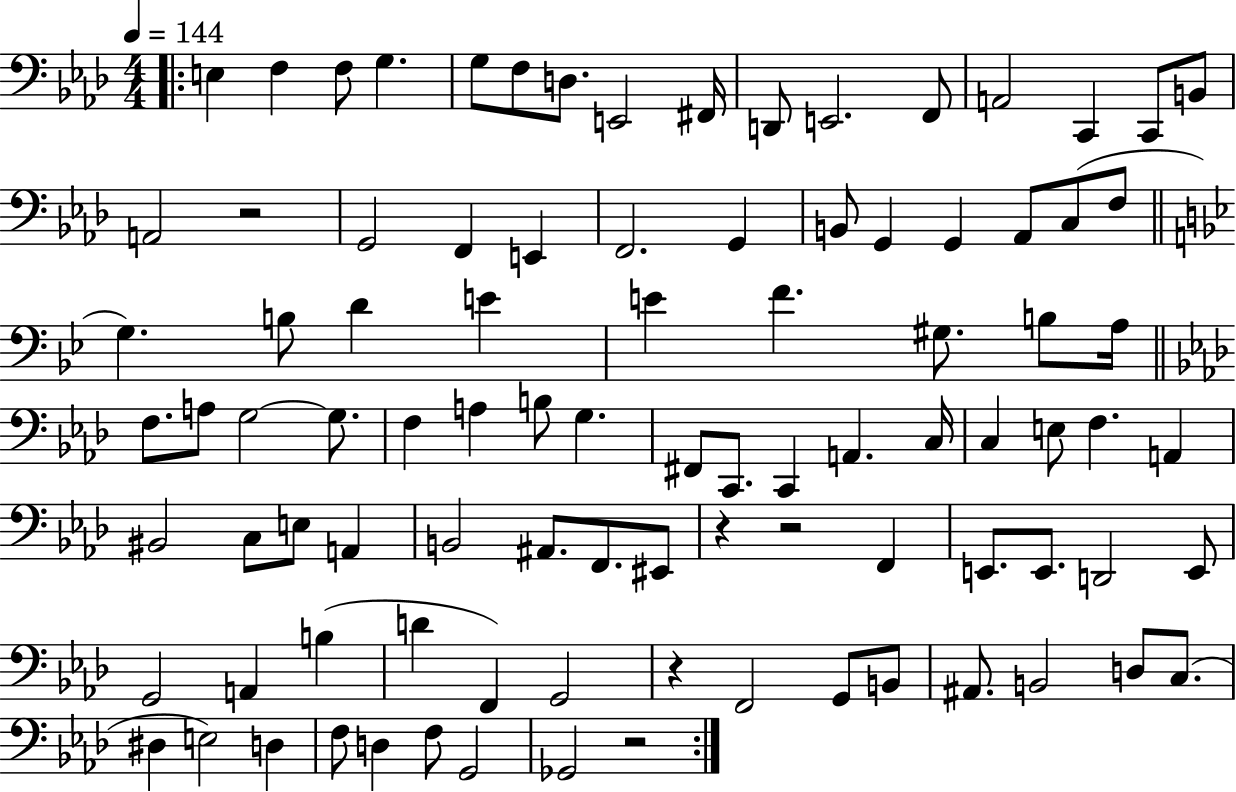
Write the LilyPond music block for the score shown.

{
  \clef bass
  \numericTimeSignature
  \time 4/4
  \key aes \major
  \tempo 4 = 144
  \repeat volta 2 { \bar ".|:" e4 f4 f8 g4. | g8 f8 d8. e,2 fis,16 | d,8 e,2. f,8 | a,2 c,4 c,8 b,8 | \break a,2 r2 | g,2 f,4 e,4 | f,2. g,4 | b,8 g,4 g,4 aes,8 c8( f8 | \break \bar "||" \break \key bes \major g4.) b8 d'4 e'4 | e'4 f'4. gis8. b8 a16 | \bar "||" \break \key aes \major f8. a8 g2~ g8. | f4 a4 b8 g4. | fis,8 c,8. c,4 a,4. c16 | c4 e8 f4. a,4 | \break bis,2 c8 e8 a,4 | b,2 ais,8. f,8. eis,8 | r4 r2 f,4 | e,8. e,8. d,2 e,8 | \break g,2 a,4 b4( | d'4 f,4) g,2 | r4 f,2 g,8 b,8 | ais,8. b,2 d8 c8.( | \break dis4 e2) d4 | f8 d4 f8 g,2 | ges,2 r2 | }
}